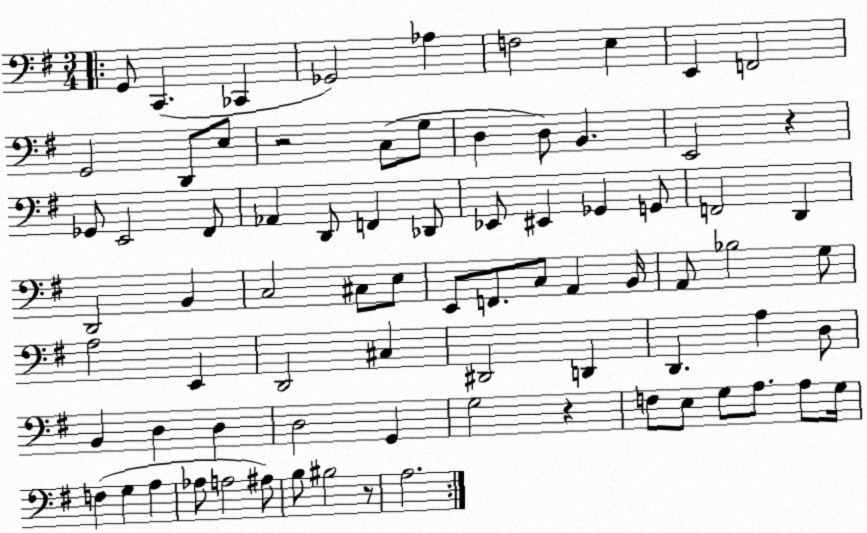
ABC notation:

X:1
T:
M:3/4
L:1/8
K:G clef=bass
|: G,, (C,,3 _C,,2 | _G,,4) _A,2 | =F,4 E,2 | E,,2 =F,,4 |
G,,4 D,, E, | z4 (C, G, | D,2 D,) B,,3 | E,,4 z2 |
_G,, E,,4 F,, | _A,,2 D,, =F,,2 _D,, | _E,, ^E,,2 _G,,2 =G,, | =F,,4 D,,2 |
D,,4 B,,2 | C,4 ^C, E, | E,, =F,,3/2 C, A,,2 B,,/2 | A,, _B,4 G, |
A,4 E,,2 | D,,4 ^C,2 | ^D,,4 =D,,2 | D,,3 A,2 D, |
B,,2 D,2 D,2 | D,4 G,,2 | G,4 z2 | =F, E, G, A,3/2 A, G,/2 |
(=F,2 G,2 A,2 | _A, =A,4 ^A,) | B, ^B,4 z | A,6 :|